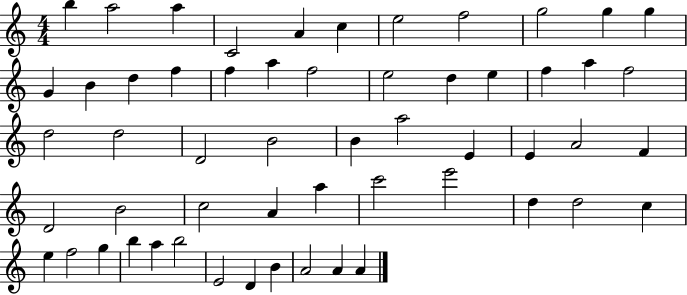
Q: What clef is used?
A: treble